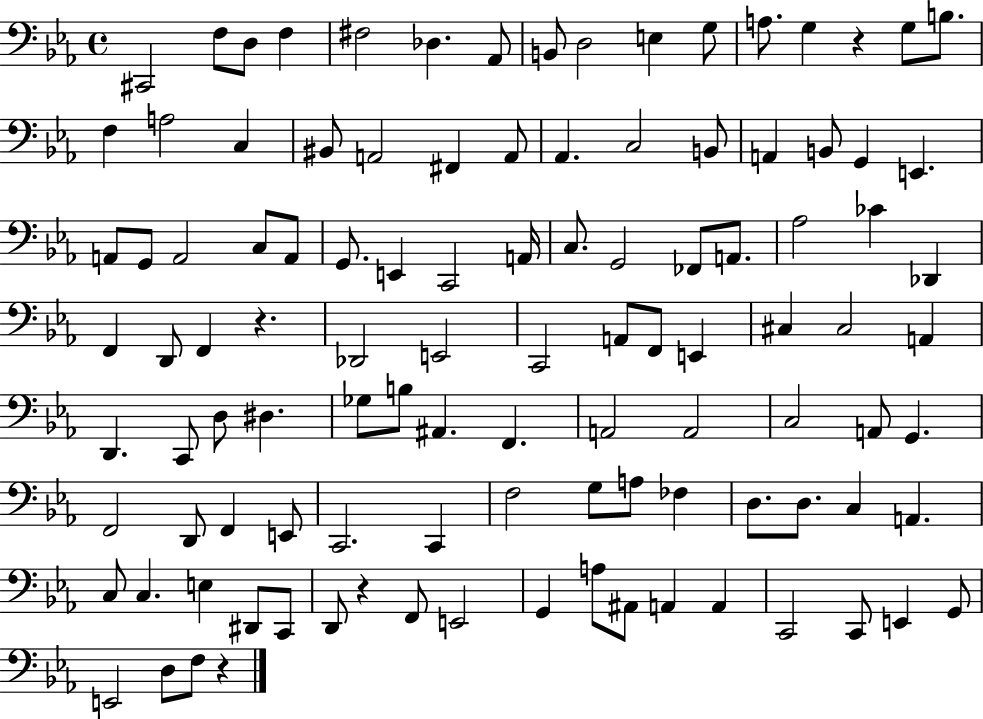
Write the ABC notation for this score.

X:1
T:
M:C
L:1/8
K:Eb clef=bass
^C,,4 F, D, F,2 | ^F,4 _D,3 A,, | =B,, D,4 =E,2 G, | =A,3/2 G,2 z2 G, =B,3/2 |
F,2 =A,4 C,2 | ^B,, =A,,4 ^F,,2 =A,, | A,,3 C,4 =B,, | =A,,2 =B,, G,,2 =E,,3 |
=A,, G,, =A,,4 C, =A,, | G,,3/2 =E,,2 C,,4 =A,,/2 | C,3/2 G,,4 _F,, =A,,3/2 | A,4 _C2 _D,,2 |
F,,2 D,, F,,2 z3 | _D,,4 =E,,4 | C,,4 =A,, F,, =E,,2 | ^C,2 ^C,4 =A,,2 |
D,,3 C,, D, ^D,3 | _G, =B, ^A,,3 F,,3 | =A,,4 =A,,4 | C,4 =A,, G,,3 |
F,,4 D,, F,,2 =E,, | C,,6 C,,2 | F,4 G, =A, _F,2 | D,3/2 D,3/2 C,2 =A,,3 |
C, C,3 =E,2 ^D,, C,, | D,, z2 F,, =E,,4 | G,,2 =A, ^A,, =A,,2 =A,,2 | C,,4 C,, =E,,2 G,, |
=E,,4 D, F, z2 |]